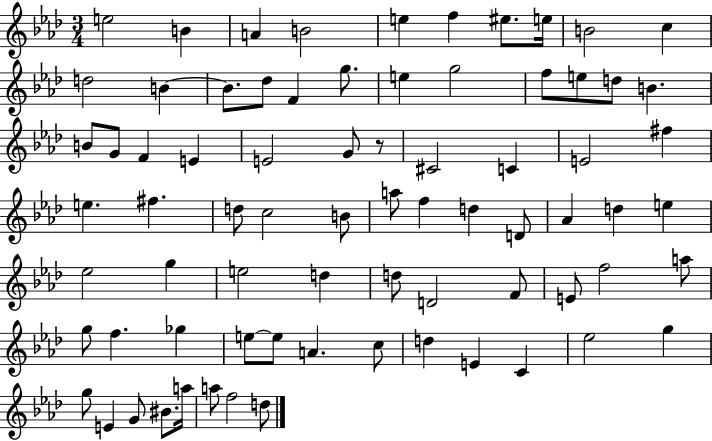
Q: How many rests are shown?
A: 1